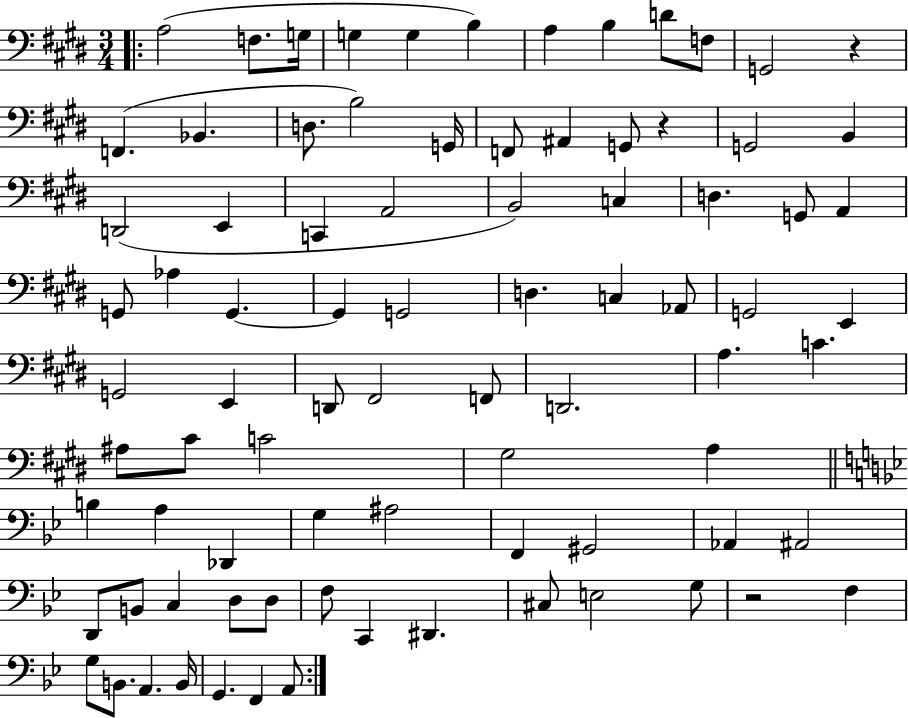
{
  \clef bass
  \numericTimeSignature
  \time 3/4
  \key e \major
  \repeat volta 2 { \bar ".|:" a2( f8. g16 | g4 g4 b4) | a4 b4 d'8 f8 | g,2 r4 | \break f,4.( bes,4. | d8. b2) g,16 | f,8 ais,4 g,8 r4 | g,2 b,4 | \break d,2( e,4 | c,4 a,2 | b,2) c4 | d4. g,8 a,4 | \break g,8 aes4 g,4.~ | g,4 g,2 | d4. c4 aes,8 | g,2 e,4 | \break g,2 e,4 | d,8 fis,2 f,8 | d,2. | a4. c'4. | \break ais8 cis'8 c'2 | gis2 a4 | \bar "||" \break \key bes \major b4 a4 des,4 | g4 ais2 | f,4 gis,2 | aes,4 ais,2 | \break d,8 b,8 c4 d8 d8 | f8 c,4 dis,4. | cis8 e2 g8 | r2 f4 | \break g8 b,8. a,4. b,16 | g,4. f,4 a,8 | }
}